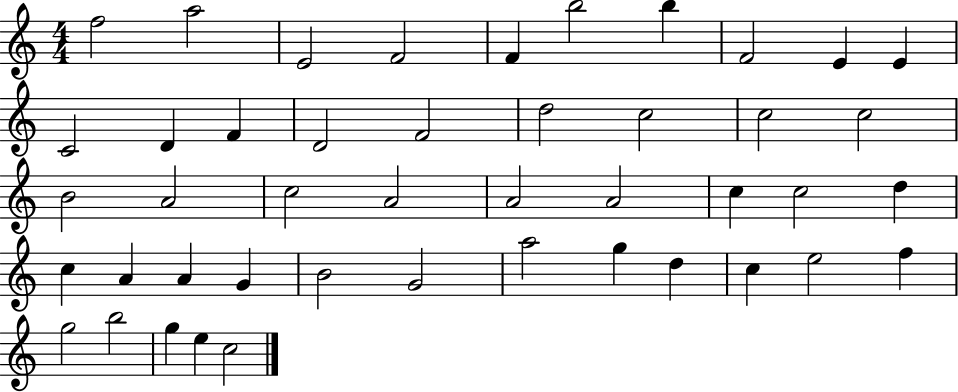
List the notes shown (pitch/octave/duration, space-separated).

F5/h A5/h E4/h F4/h F4/q B5/h B5/q F4/h E4/q E4/q C4/h D4/q F4/q D4/h F4/h D5/h C5/h C5/h C5/h B4/h A4/h C5/h A4/h A4/h A4/h C5/q C5/h D5/q C5/q A4/q A4/q G4/q B4/h G4/h A5/h G5/q D5/q C5/q E5/h F5/q G5/h B5/h G5/q E5/q C5/h